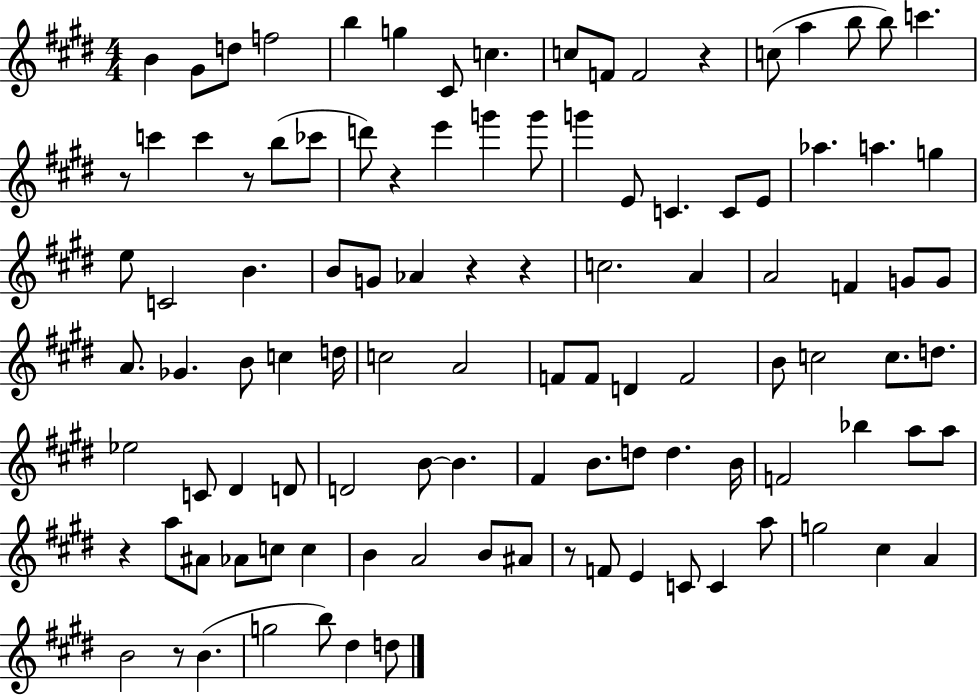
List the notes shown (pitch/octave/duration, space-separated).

B4/q G#4/e D5/e F5/h B5/q G5/q C#4/e C5/q. C5/e F4/e F4/h R/q C5/e A5/q B5/e B5/e C6/q. R/e C6/q C6/q R/e B5/e Cb6/e D6/e R/q E6/q G6/q G6/e G6/q E4/e C4/q. C4/e E4/e Ab5/q. A5/q. G5/q E5/e C4/h B4/q. B4/e G4/e Ab4/q R/q R/q C5/h. A4/q A4/h F4/q G4/e G4/e A4/e. Gb4/q. B4/e C5/q D5/s C5/h A4/h F4/e F4/e D4/q F4/h B4/e C5/h C5/e. D5/e. Eb5/h C4/e D#4/q D4/e D4/h B4/e B4/q. F#4/q B4/e. D5/e D5/q. B4/s F4/h Bb5/q A5/e A5/e R/q A5/e A#4/e Ab4/e C5/e C5/q B4/q A4/h B4/e A#4/e R/e F4/e E4/q C4/e C4/q A5/e G5/h C#5/q A4/q B4/h R/e B4/q. G5/h B5/e D#5/q D5/e